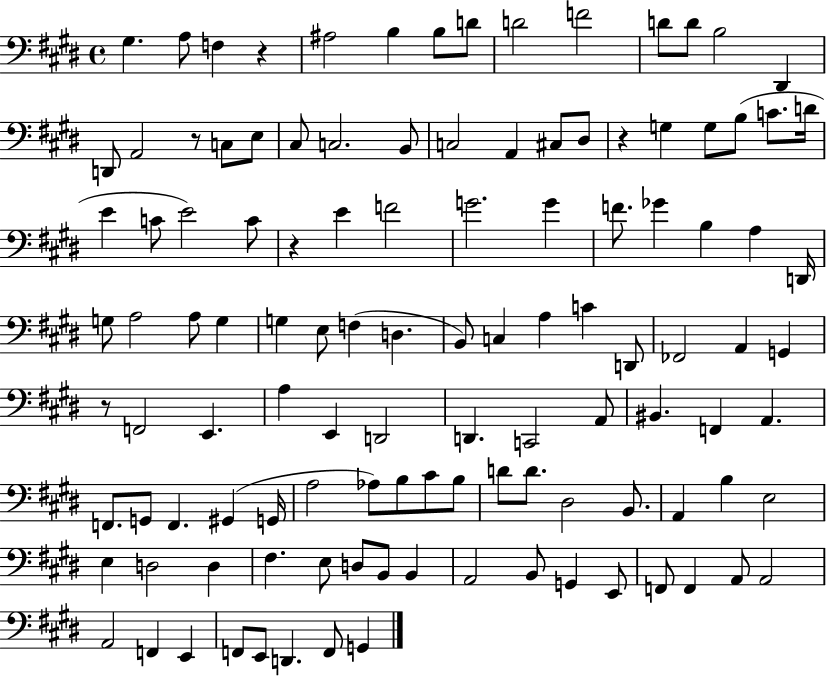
{
  \clef bass
  \time 4/4
  \defaultTimeSignature
  \key e \major
  gis4. a8 f4 r4 | ais2 b4 b8 d'8 | d'2 f'2 | d'8 d'8 b2 dis,4 | \break d,8 a,2 r8 c8 e8 | cis8 c2. b,8 | c2 a,4 cis8 dis8 | r4 g4 g8 b8( c'8. d'16 | \break e'4 c'8 e'2) c'8 | r4 e'4 f'2 | g'2. g'4 | f'8. ges'4 b4 a4 d,16 | \break g8 a2 a8 g4 | g4 e8 f4( d4. | b,8) c4 a4 c'4 d,8 | fes,2 a,4 g,4 | \break r8 f,2 e,4. | a4 e,4 d,2 | d,4. c,2 a,8 | bis,4. f,4 a,4. | \break f,8. g,8 f,4. gis,4( g,16 | a2 aes8) b8 cis'8 b8 | d'8 d'8. dis2 b,8. | a,4 b4 e2 | \break e4 d2 d4 | fis4. e8 d8 b,8 b,4 | a,2 b,8 g,4 e,8 | f,8 f,4 a,8 a,2 | \break a,2 f,4 e,4 | f,8 e,8 d,4. f,8 g,4 | \bar "|."
}